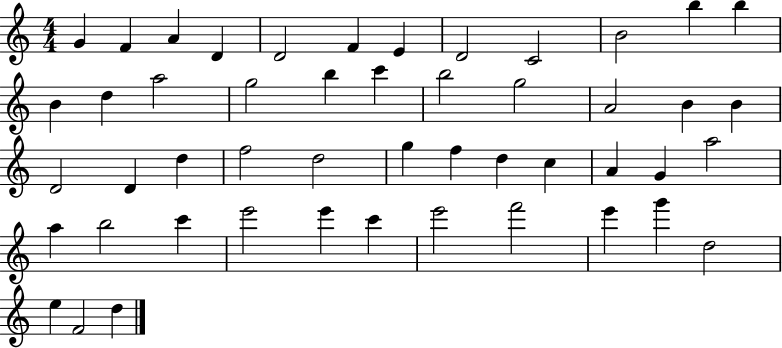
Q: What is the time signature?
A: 4/4